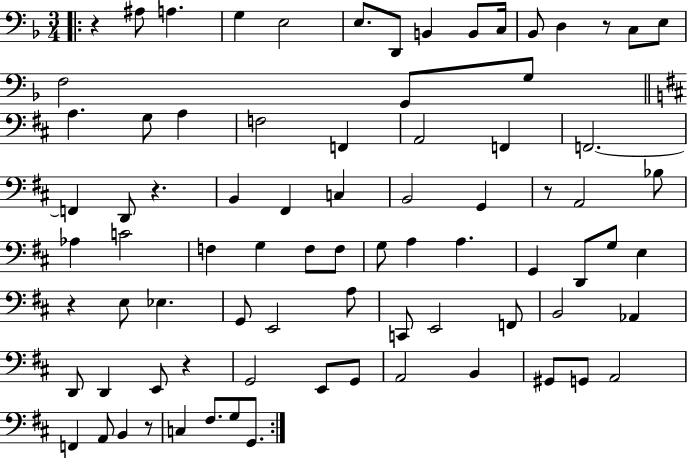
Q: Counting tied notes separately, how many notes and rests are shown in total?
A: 81